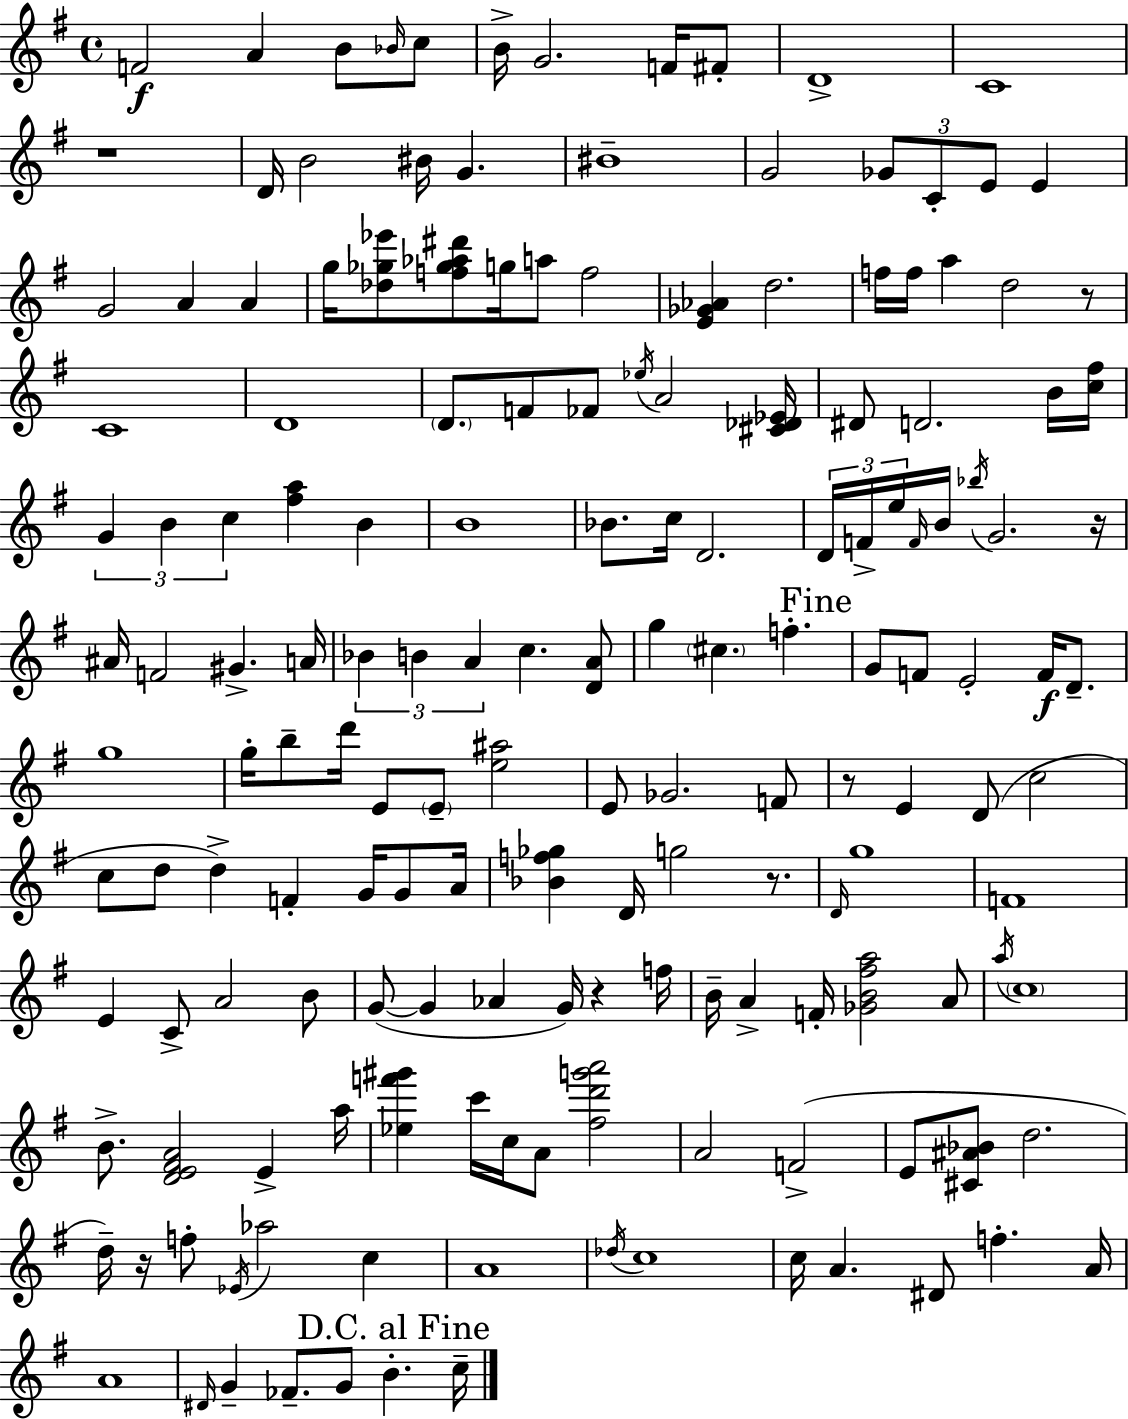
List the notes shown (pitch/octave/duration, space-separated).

F4/h A4/q B4/e {Bb4/s} C5/e B4/s G4/h. F4/s F#4/e D4/w C4/w R/w D4/s B4/h B#4/s G4/q. B#4/w G4/h 3(Gb4/e C4/e E4/e) E4/q G4/h A4/q A4/q G5/s [Db5,Gb5,Eb6]/e [F5,Gb5,Ab5,D#6]/e G5/s A5/e F5/h [E4,Gb4,Ab4]/q D5/h. F5/s F5/s A5/q D5/h R/e C4/w D4/w D4/e. F4/e Fb4/e {Eb5/s} A4/h [C#4,Db4,Eb4]/s D#4/e D4/h. B4/s [C5,F#5]/s 3(G4/q B4/q C5/q) [F#5,A5]/q B4/q B4/w Bb4/e. C5/s D4/h. 3(D4/s F4/s E5/s) {F4/s} B4/s {Bb5/s} G4/h. R/s A#4/s F4/h G#4/q. A4/s 3(Bb4/q B4/q A4/q) C5/q. [D4,A4]/e G5/q C#5/q. F5/q. G4/e F4/e E4/h F4/s D4/e. G5/w G5/s B5/e D6/s E4/e E4/e [E5,A#5]/h E4/e Gb4/h. F4/e R/e E4/q D4/e C5/h C5/e D5/e D5/q F4/q G4/s G4/e A4/s [Bb4,F5,Gb5]/q D4/s G5/h R/e. {D4/s} G5/w F4/w E4/q C4/e A4/h B4/e G4/e G4/q Ab4/q G4/s R/q F5/s B4/s A4/q F4/s [Gb4,B4,F#5,A5]/h A4/e {A5/s} C5/w B4/e. [D4,E4,F#4,A4]/h E4/q A5/s [Eb5,F6,G#6]/q C6/s C5/s A4/e [F#5,D6,G6,A6]/h A4/h F4/h E4/e [C#4,A#4,Bb4]/e D5/h. D5/s R/s F5/e {Eb4/s} Ab5/h C5/q A4/w {Db5/s} C5/w C5/s A4/q. D#4/e F5/q. A4/s A4/w {D#4/s} G4/q Fb4/e. G4/e B4/q. C5/s